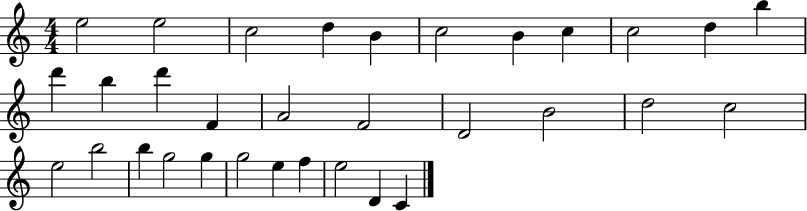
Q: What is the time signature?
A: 4/4